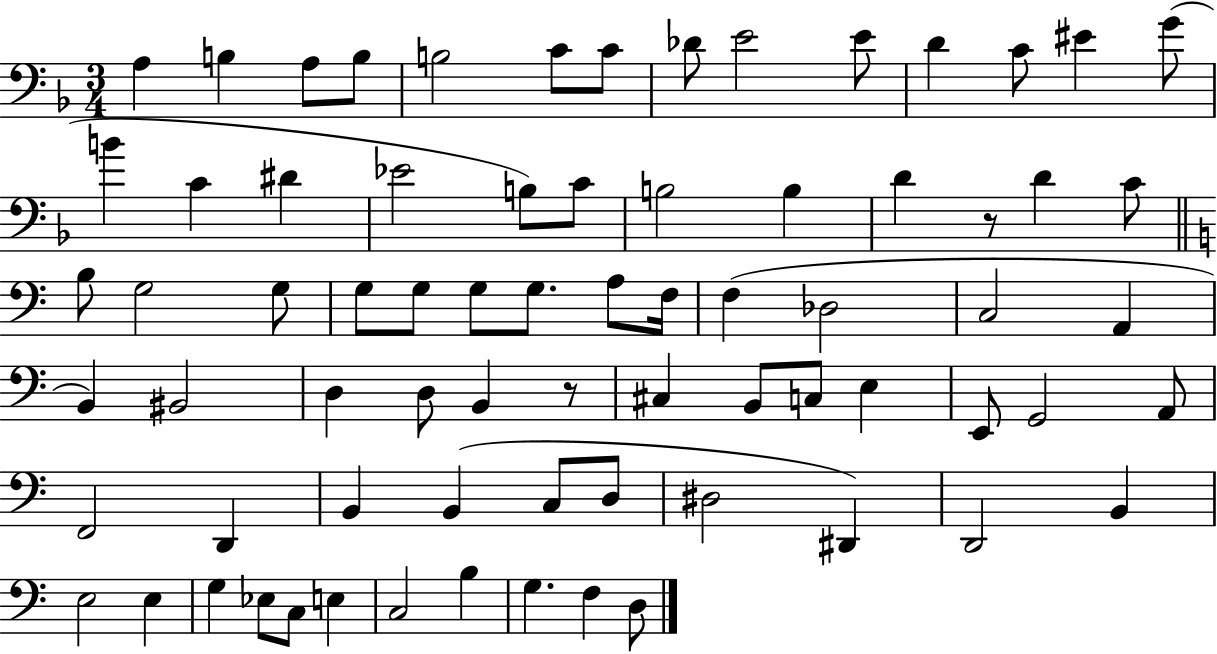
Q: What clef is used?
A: bass